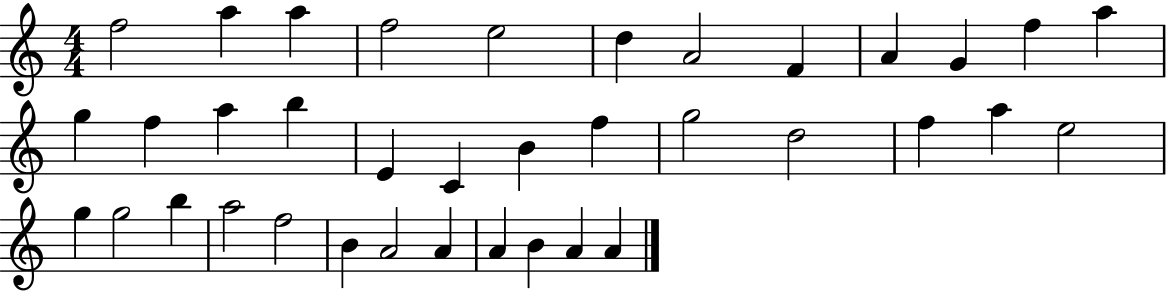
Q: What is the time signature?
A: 4/4